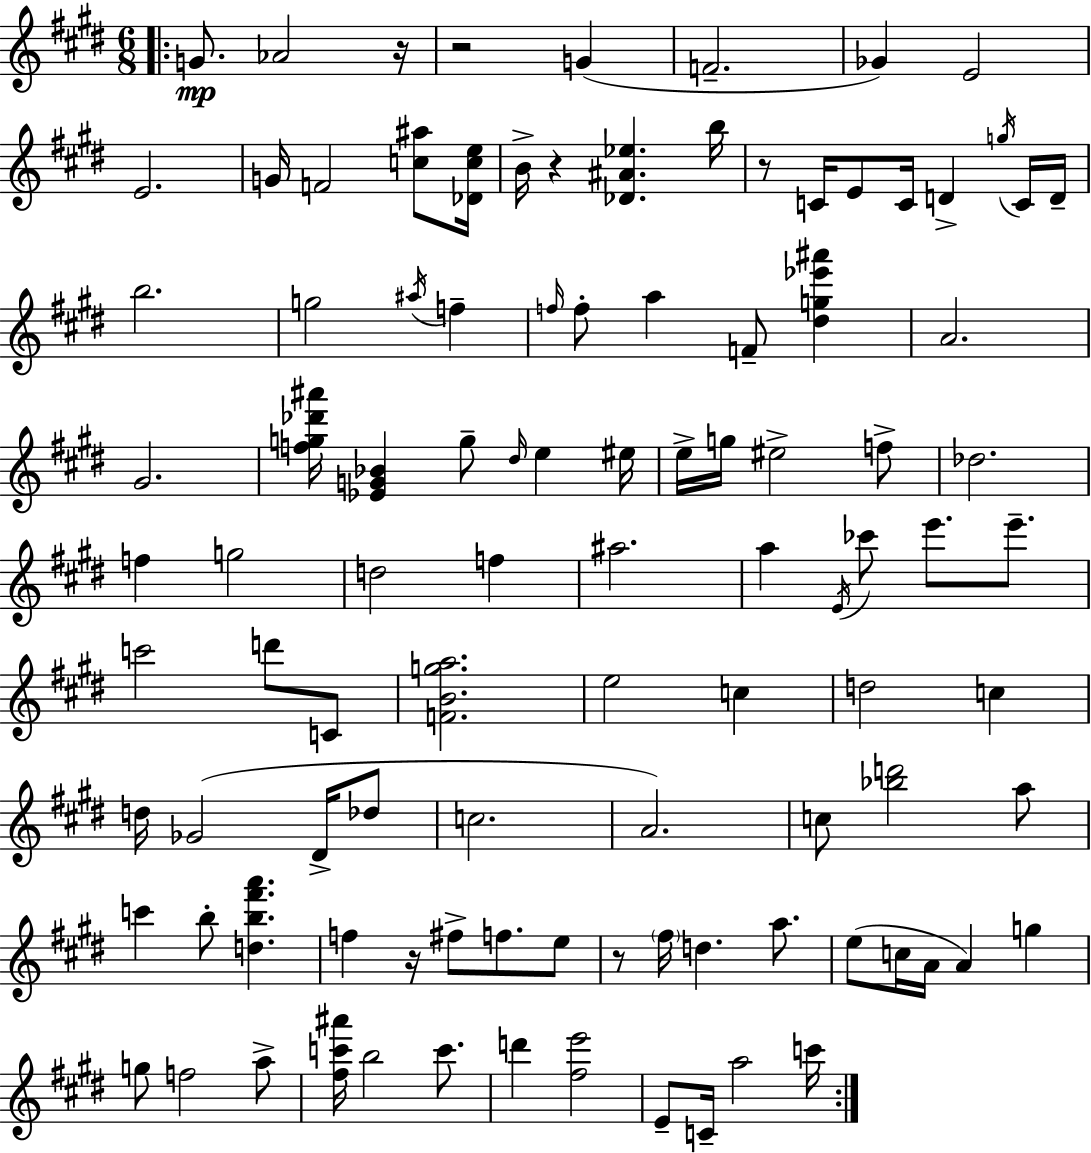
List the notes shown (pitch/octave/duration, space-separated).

G4/e. Ab4/h R/s R/h G4/q F4/h. Gb4/q E4/h E4/h. G4/s F4/h [C5,A#5]/e [Db4,C5,E5]/s B4/s R/q [Db4,A#4,Eb5]/q. B5/s R/e C4/s E4/e C4/s D4/q {G5/s} C4/s D4/s B5/h. G5/h {A#5/s} F5/q {F5/s} F5/e A5/q F4/e [D#5,G5,Eb6,A#6]/q A4/h. G#4/h. [F5,G5,Db6,A#6]/s [Eb4,G4,Bb4]/q G5/e {D#5/s} E5/q E#5/s E5/s G5/s E#5/h F5/e Db5/h. F5/q G5/h D5/h F5/q A#5/h. A5/q {E4/s} Cb6/e E6/e. E6/e. C6/h D6/e C4/e [F4,B4,G5,A5]/h. E5/h C5/q D5/h C5/q D5/s Gb4/h D#4/s Db5/e C5/h. A4/h. C5/e [Bb5,D6]/h A5/e C6/q B5/e [D5,B5,F#6,A6]/q. F5/q R/s F#5/e F5/e. E5/e R/e F#5/s D5/q. A5/e. E5/e C5/s A4/s A4/q G5/q G5/e F5/h A5/e [F#5,C6,A#6]/s B5/h C6/e. D6/q [F#5,E6]/h E4/e C4/s A5/h C6/s